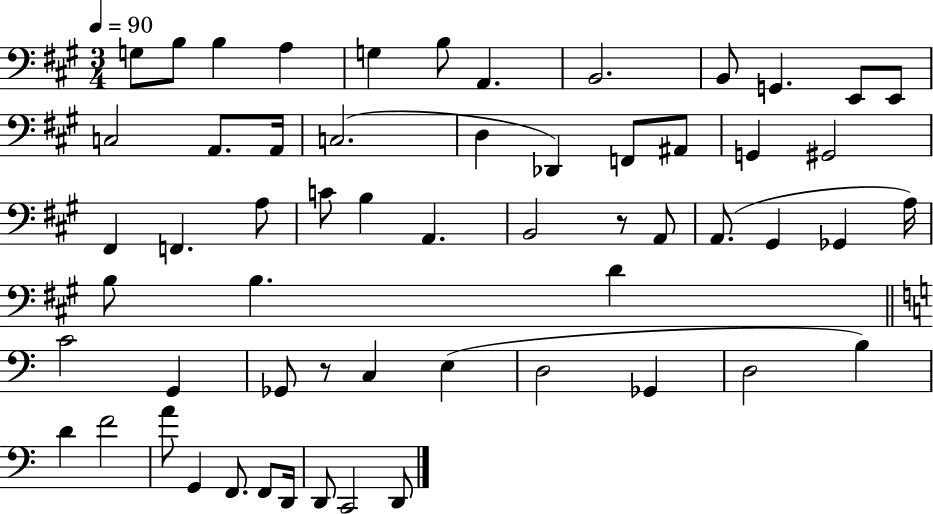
{
  \clef bass
  \numericTimeSignature
  \time 3/4
  \key a \major
  \tempo 4 = 90
  g8 b8 b4 a4 | g4 b8 a,4. | b,2. | b,8 g,4. e,8 e,8 | \break c2 a,8. a,16 | c2.( | d4 des,4) f,8 ais,8 | g,4 gis,2 | \break fis,4 f,4. a8 | c'8 b4 a,4. | b,2 r8 a,8 | a,8.( gis,4 ges,4 a16) | \break b8 b4. d'4 | \bar "||" \break \key c \major c'2 g,4 | ges,8 r8 c4 e4( | d2 ges,4 | d2 b4) | \break d'4 f'2 | a'8 g,4 f,8. f,8 d,16 | d,8 c,2 d,8 | \bar "|."
}